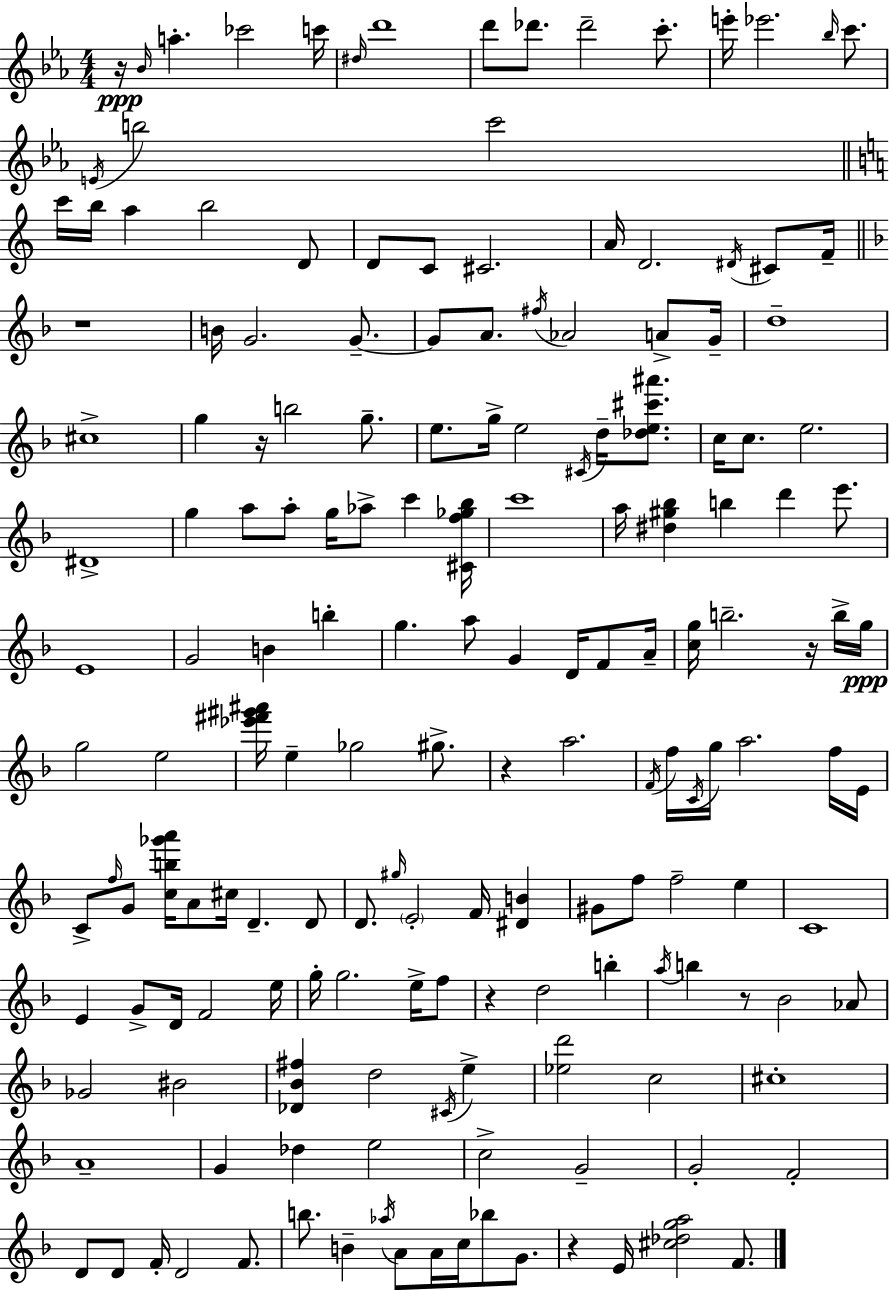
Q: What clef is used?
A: treble